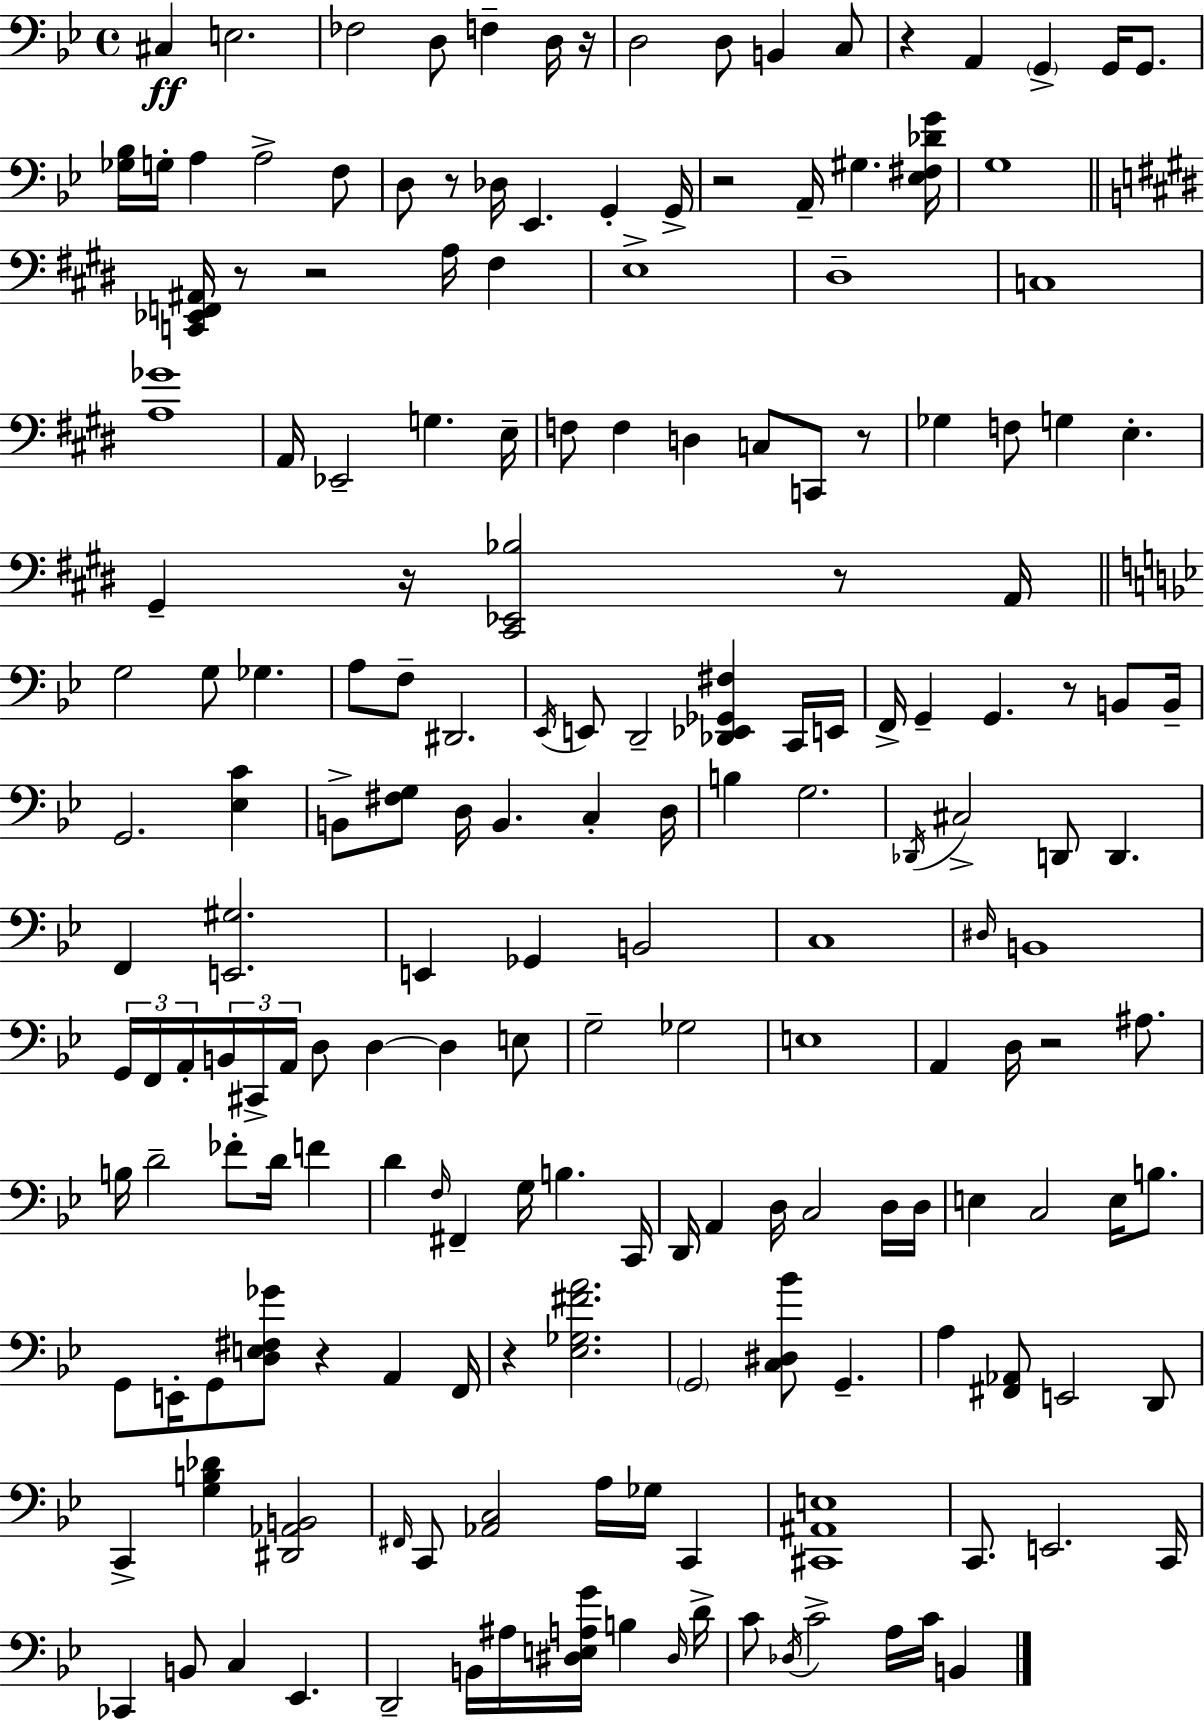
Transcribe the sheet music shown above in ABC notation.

X:1
T:
M:C
L:1/8
K:Bb clef=bass
!ff!^C,2 =E,6 | _F,4 D, !tenuto!=F,2 D,/2 z/2 | D,4 D, =B,,2 C, | z2 A,,2 !accent!G,,2 G,,/2 G,,3/2 |
[_G,B,]/2 .=G,/2 A,2 !accent!A,4 F, | D, z _D,/2 E,,3 .G,,2 !accent!G,,/2 | z4 !tenuto!A,,/2 ^G,3 [E,^F,_D=G]/2 | G,8 ||
K:E clef=bass
[=C,,_E,,=F,,^A,,]/2 z z4 =A,/2 ^F,2 | !accent!E,8 | !tenuto!D,8 | =C,8 |
[A,_G]8 | A,,/2 !tenuto!_E,,4 =G,3 !tenuto!=E,/2 | =F, =F,2 =D,2 =C, =C,, z | _G,2 =F, =G,2 .E,3 |
!tenuto!G,,2 z/2 [C,,_E,,_B,]4 z A,,/2 ||
K:Gm clef=bass
G,4 G, _G,3 | A, !tenuto!F, ^D,,6 | {/E,,/2} =E,, !tenuto!D,,4 [_D,,_E,,_G,,^F,]2 C,,/2 =E,,/2 | !accent!F,,/2 !tenuto!G,,2 G,,3 z =B,, !tenuto!=B,,/2 |
G,,6 [E,C]2 | !accent!=B,, [^F,G,] D,/2 =B,,3 .C,2 D,/2 | =B,2 G,6 | {/_D,,/2} !accent!^C,4 =D,, =D,,3 |
F,,2 [=E,,^G,]6 | =E,,2 _G,,2 =B,,4 | C,8 | {^D,/2} =B,,8 |
(3G,,/2 F,,/2 .A,,/2 (3=B,,/2 !accent!^C,,/2 A,,/2 D, D,2- D,2 =E, | !tenuto!G,4 _G,4 | =E,8 | A,,2 D,/2 z4 ^A,3/2 |
=B,/2 !tenuto!D4 ._F D/2 =F2 | D2 {F,/2} !tenuto!^F,,2 G,/2 =B,3 C,,/2 | D,,/2 A,,2 D,/2 C,4 D,/2 D,/2 | =E,2 C,4 =E,/2 =B,3/2 |
G,, .=E,,/2 G,, [D,=E,^F,_G] z2 A,,2 =F,,/2 | z2 [E,_G,^FA]6 | G,,4 [C,^D,B] !tenuto!G,,3 | A,2 [^F,,_A,,] =E,,4 D,, |
!accent!C,,2 [G,=B,_D]2 [^D,,_A,,=B,,]4 | {^F,,/2} C,, [_A,,C,]4 =A,/2 _G,/2 C,,2 | [^C,,^A,,=E,]8 | C,,3/2 =E,,6 C,,/2 |
_C,,2 =B,, =C,2 E,,3 | !tenuto!D,,4 =B,,/2 ^A,/2 [^D,=E,=A,G]/2 =B,2 {^D,/2} !accent!=D/2 | C {/_D,/2} !accent!C4 A,/2 C/2 =B,,2 |]